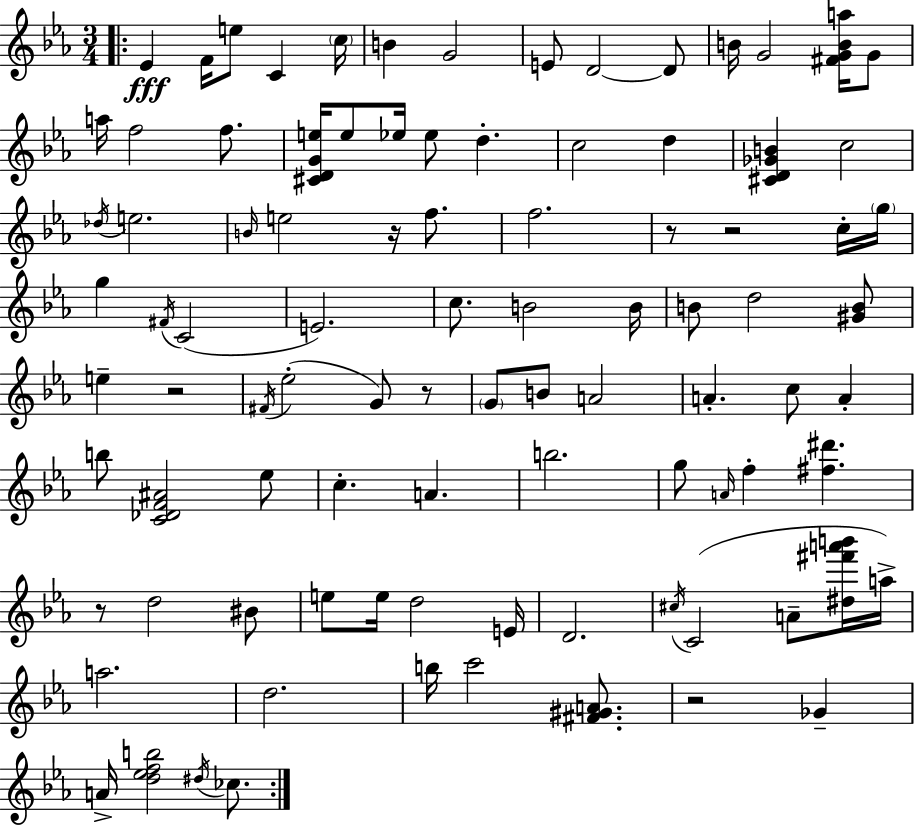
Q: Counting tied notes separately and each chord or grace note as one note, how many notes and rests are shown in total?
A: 93